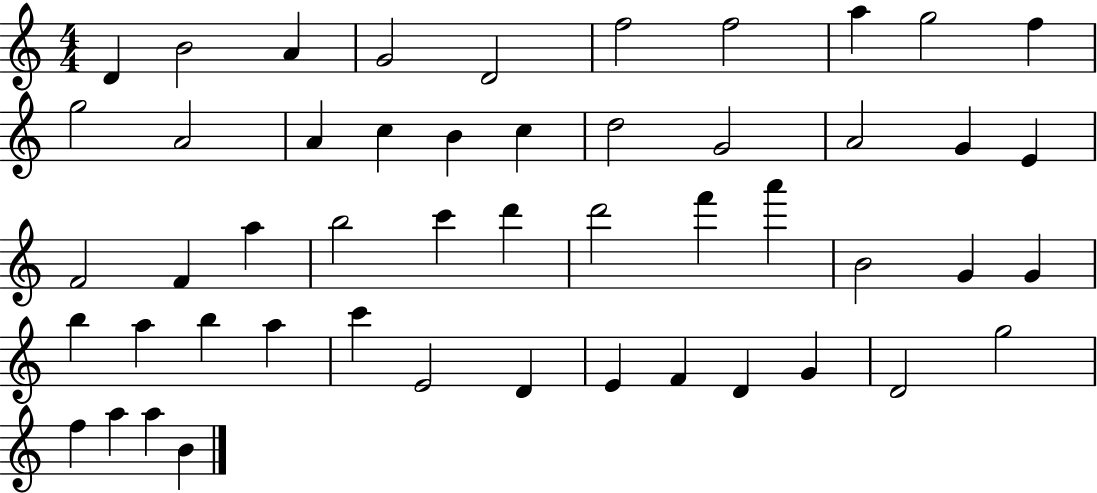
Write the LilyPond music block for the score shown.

{
  \clef treble
  \numericTimeSignature
  \time 4/4
  \key c \major
  d'4 b'2 a'4 | g'2 d'2 | f''2 f''2 | a''4 g''2 f''4 | \break g''2 a'2 | a'4 c''4 b'4 c''4 | d''2 g'2 | a'2 g'4 e'4 | \break f'2 f'4 a''4 | b''2 c'''4 d'''4 | d'''2 f'''4 a'''4 | b'2 g'4 g'4 | \break b''4 a''4 b''4 a''4 | c'''4 e'2 d'4 | e'4 f'4 d'4 g'4 | d'2 g''2 | \break f''4 a''4 a''4 b'4 | \bar "|."
}